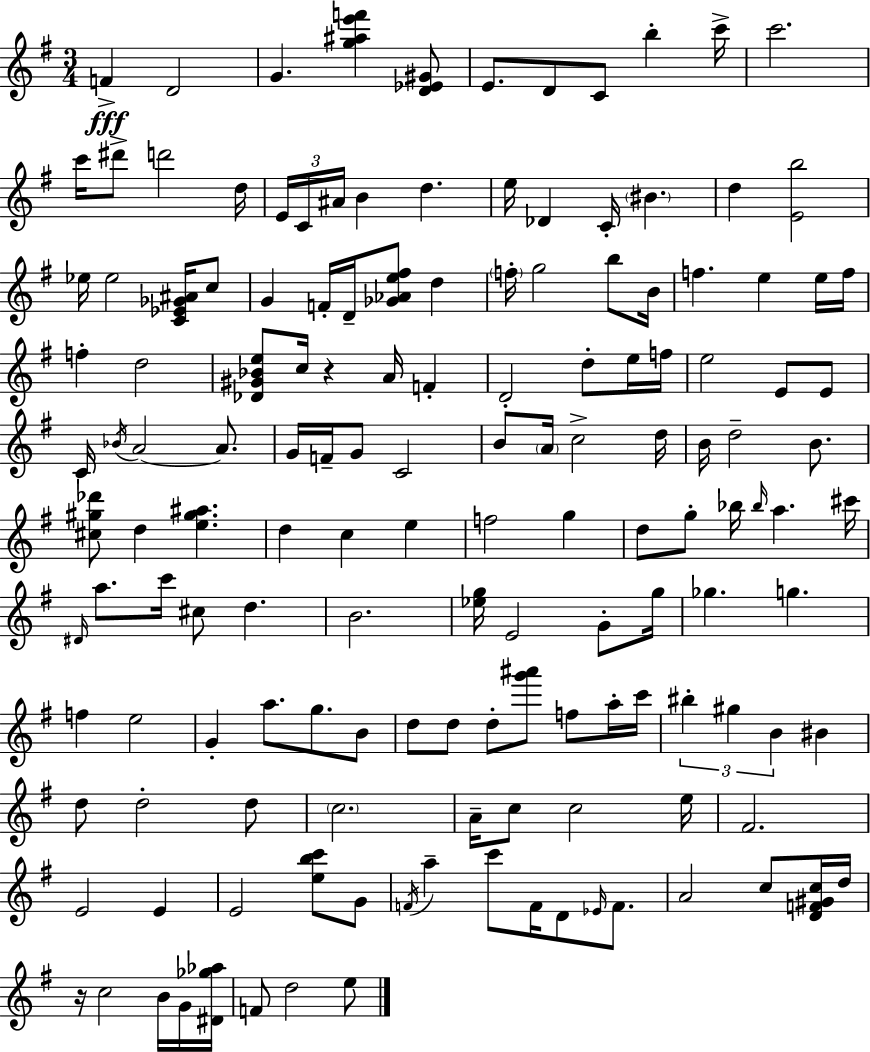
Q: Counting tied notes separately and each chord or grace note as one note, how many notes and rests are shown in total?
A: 148